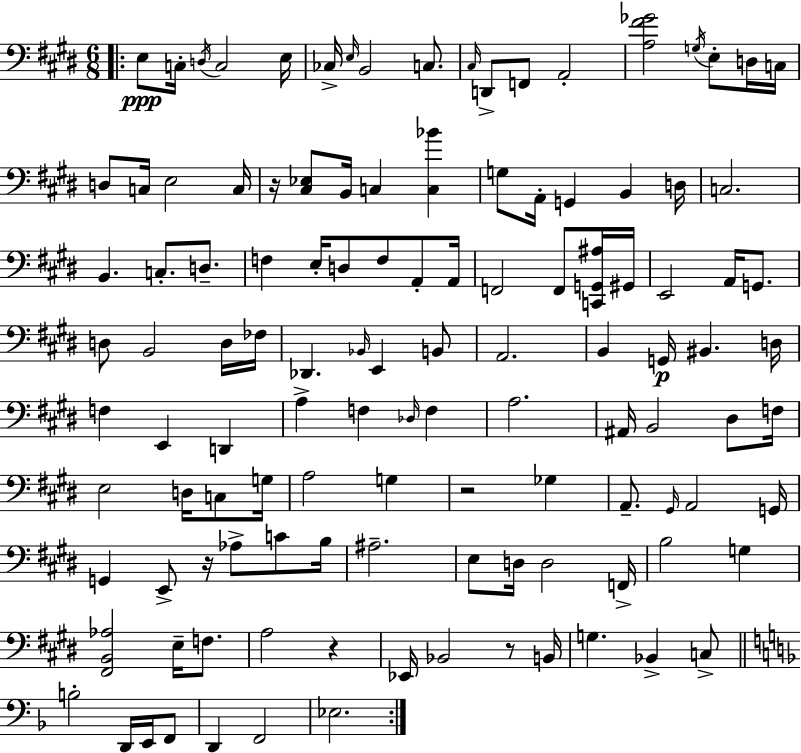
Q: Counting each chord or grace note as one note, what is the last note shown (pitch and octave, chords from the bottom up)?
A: Eb3